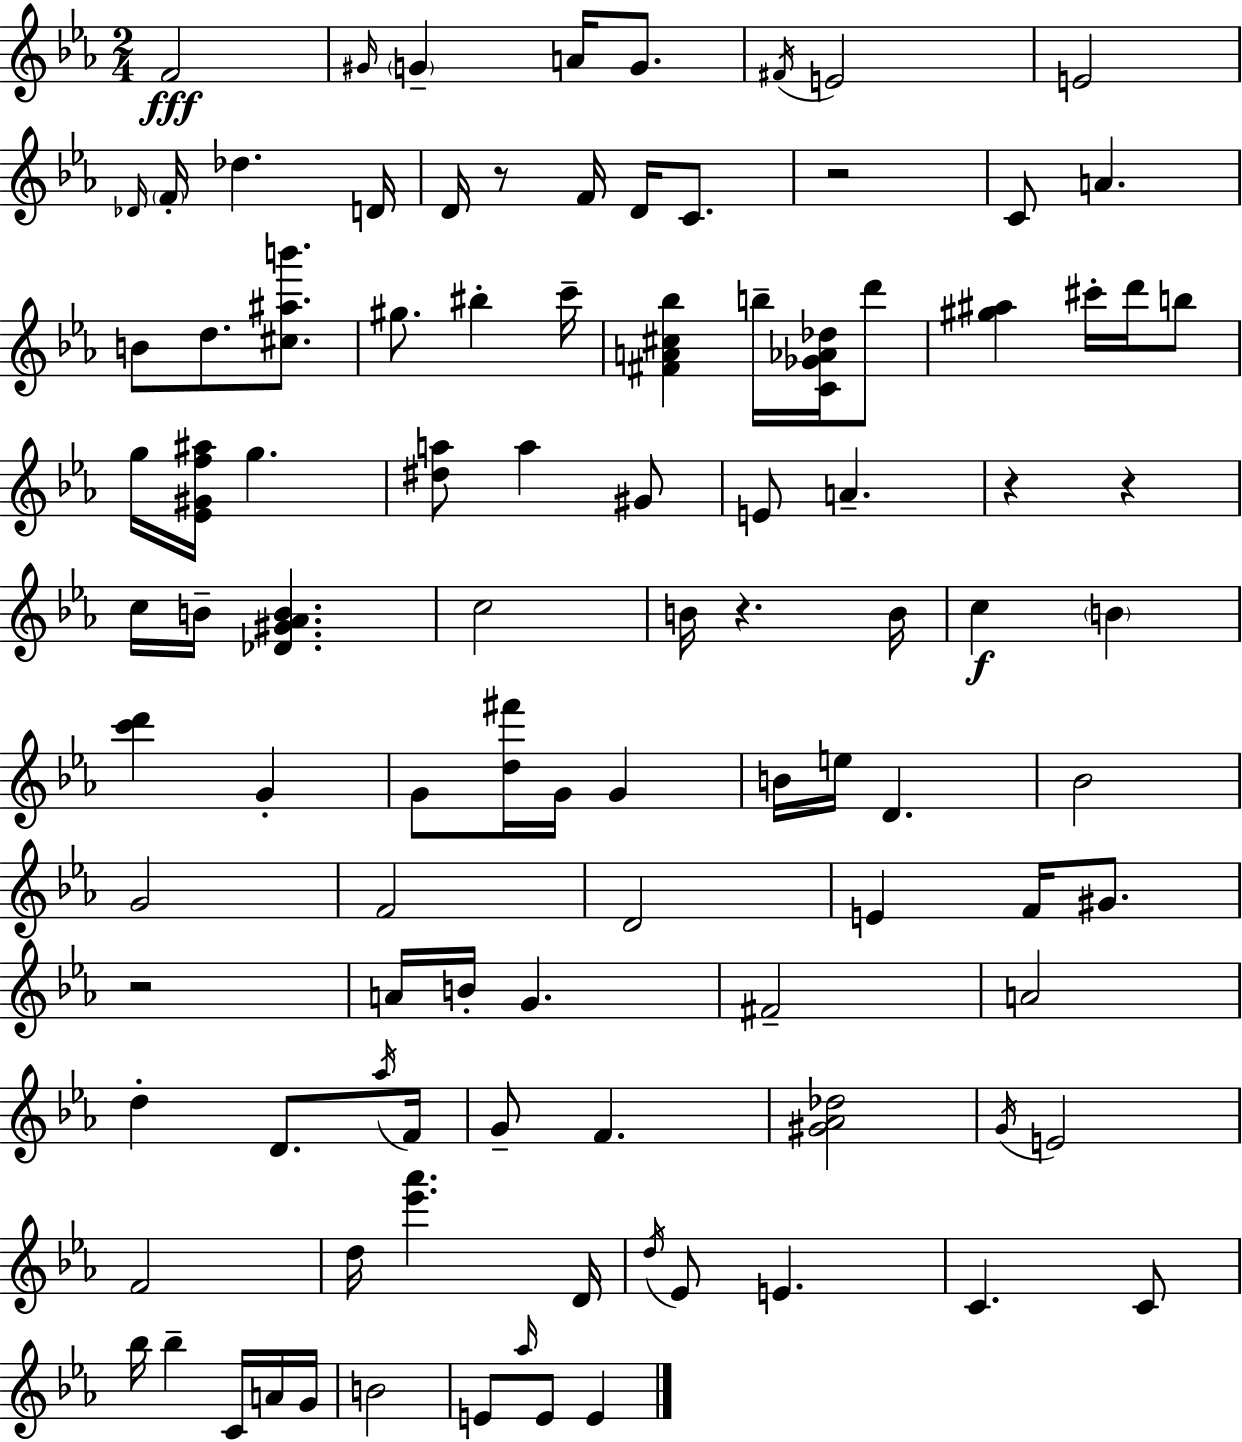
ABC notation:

X:1
T:
M:2/4
L:1/8
K:Eb
!fff!F4 | {^G/2} !tenuto!=G2 =A/2 =G3/2 | {/^F/2} =E4 | =E4 |
{_D/2} .F/2 _d3 =D/2 | D/2 z F/2 D/2 C3/2 | z4 | C =A3 |
=B d3/2 [^c^a=b']3/2 | ^g3/2 .^b2 !tenuto!c'/2 | [^F=A^cb]2 !tenuto!=b/2 [=C_G_A_d]/2 =d' | [^g^a]2 .^c'/2 d'/2 =b |
g/2 [E^Gf^a]/2 =g3 | [^d=a] =a2 ^G | =E !tenuto!=A3 | z2 z2 |
c/2 !tenuto!=B/2 [_D^GA=B]3 | c4 | =B/2 z3 =B/2 | !f!c2 =B2 |
[c'd']2 .G2 | G [d^f']/2 G/2 G2 | =B/2 =e/2 D3 | B4 |
G4 | F4 | D4 | =E2 F/2 ^G3/2 |
z4 | =A/2 .=B/2 G3 | !tenuto!^F4 | =A4 |
.d2 D3/2 {/a/2} F/2 | !tenuto!G F3 | [^GA_d]4 | {/G/2} =E4 |
F4 | d/2 [e'a']3 D/2 | {/d/2} E =E3 | C3 C |
b/2 !tenuto!b2 C/2 =A/2 G/2 | =B4 | =E {a/2} =E =E2 |]